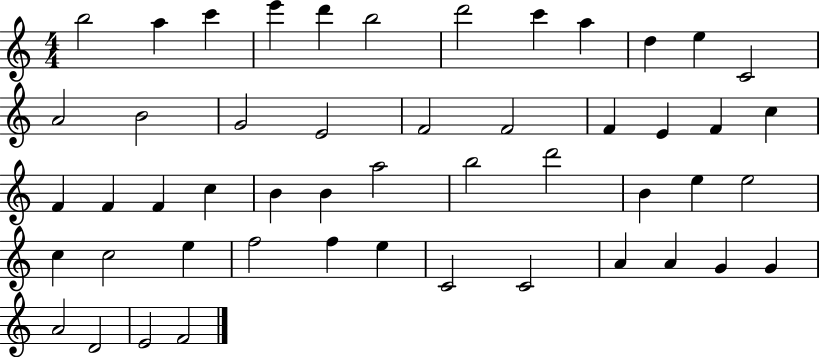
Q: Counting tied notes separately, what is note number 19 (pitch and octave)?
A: F4